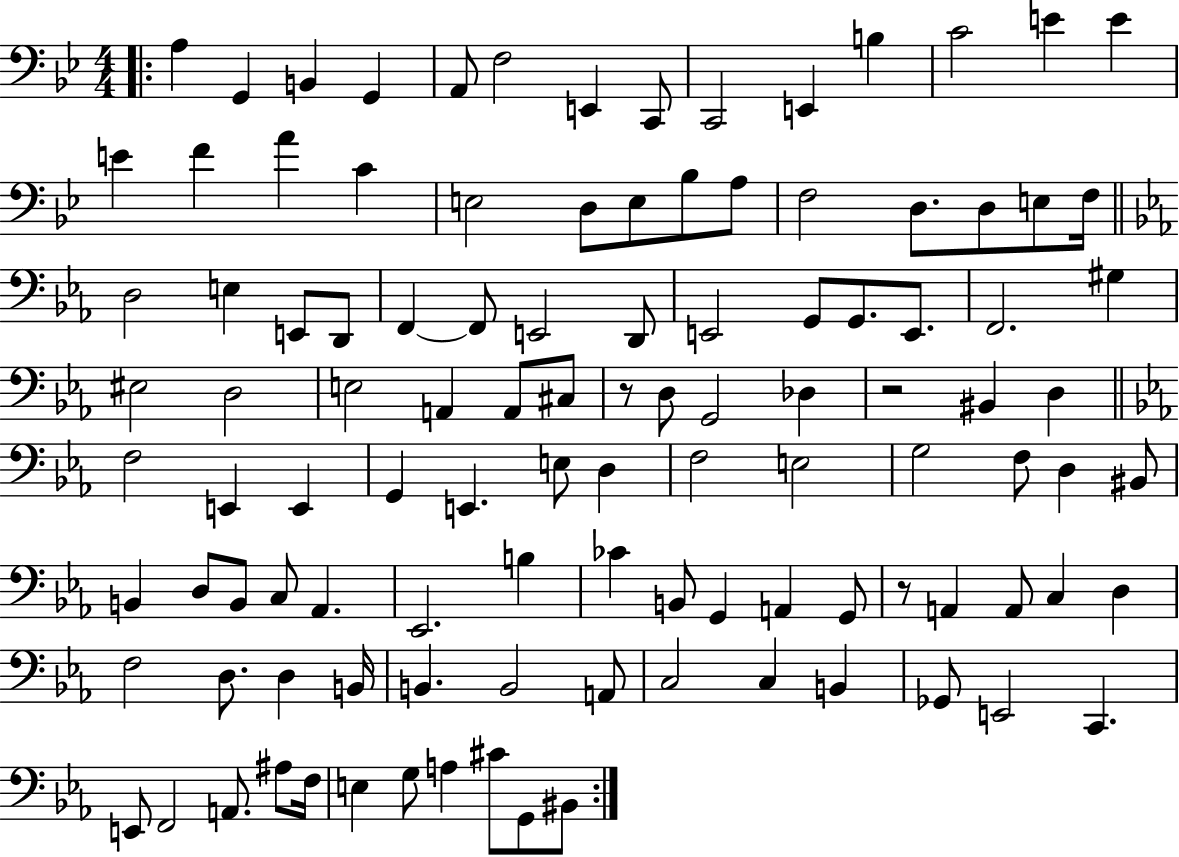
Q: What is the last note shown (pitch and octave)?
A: B#2